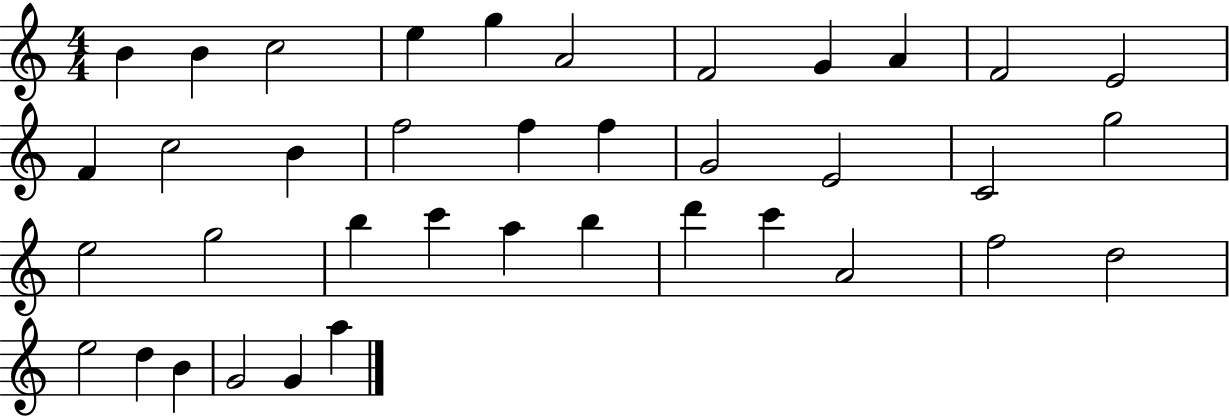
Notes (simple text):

B4/q B4/q C5/h E5/q G5/q A4/h F4/h G4/q A4/q F4/h E4/h F4/q C5/h B4/q F5/h F5/q F5/q G4/h E4/h C4/h G5/h E5/h G5/h B5/q C6/q A5/q B5/q D6/q C6/q A4/h F5/h D5/h E5/h D5/q B4/q G4/h G4/q A5/q